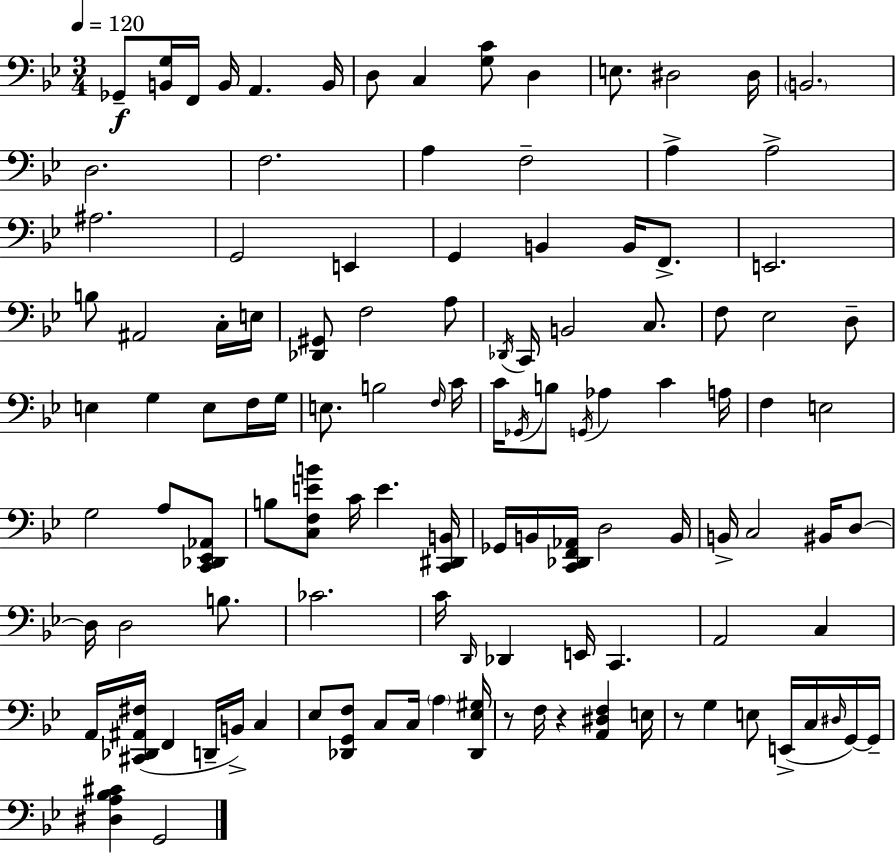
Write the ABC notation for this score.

X:1
T:
M:3/4
L:1/8
Q:1/4=120
K:Gm clef=bass
!f!!tenuto!_G,, [=B,,=G,]/2 F,,/2 =B,,/2 A,,3 =B,,/2 | D, C,2 [G,C] D,2 | =E,3/2 ^D,4 ^D,/2 | =B,,6 |
D,6 | F,6 | A,2 !tenuto!F,4 | !accent!A,2 !accent!A,4 |
^A,6 | G,,4 =E,,2 | G,,2 =B,,2 =B,,/2 !accent!F,,3/2 | =E,,6 |
=B, ^A,,4 .C,/2 =E,/2 | [_D,,^G,,] F,4 A, | {/_D,,/2} C,,/2 =B,,4 C,3/2 | F, E,4 !tenuto!D, |
=E,2 G,2 =E, F,/2 G,/2 | =E,3/2 =B,4 {F,/2} C/2 | C/2 {/_G,,/2} =B, {/=G,,/2} _A,2 C2 =A,/2 | F,2 =E,4 |
G,4 A, [C,,_D,,E,,_A,,] | =B, [C,F,=E=B] C/2 =E3 [C,,^D,,=B,,]/2 | _G,,/2 =B,,/2 [C,,_D,,F,,_A,,]/2 =D,4 =B,,/2 | !accent!=B,,/2 C,4 ^B,,/2 D,- |
D,/2 D,4 =B,3/2 | _C6 | C/2 {D,,/2} _D,,2 =E,,/2 C,,3 | A,,4 C,2 |
A,,/2 ([^C,,_D,,^A,,^F,]/2 =F,,2 !tenuto!=D,,/2 !accent!=B,,/2) =C,2 | E, [_D,,G,,F,] C, C,/2 A,2 [_D,,E,^G,]/2 | z F,/2 z2 [A,,^D,F,]2 =E,/2 | z G,2 =E, (!accent!=E,,/2 C,/2 {^D,/2} G,,/2-) !tenuto!G,,/2 |
[^D,A,B,^C]2 G,,4 |]